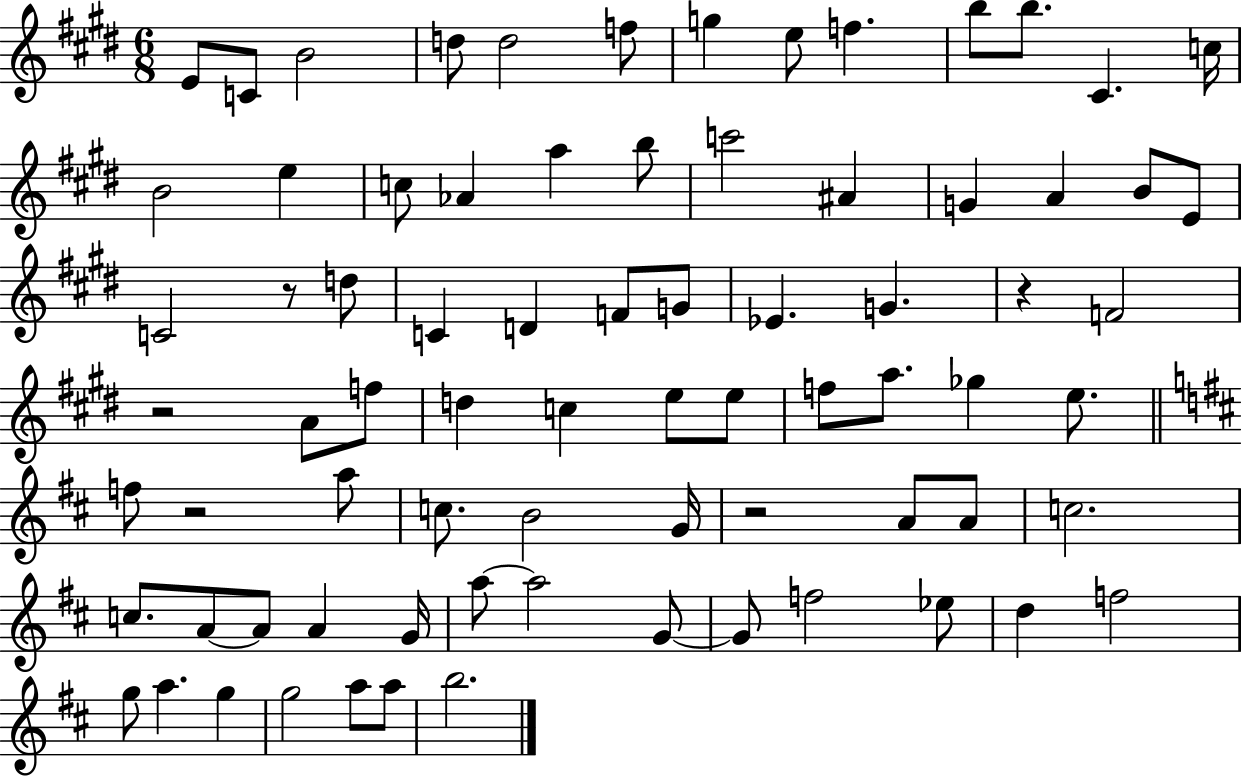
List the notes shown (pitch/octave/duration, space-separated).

E4/e C4/e B4/h D5/e D5/h F5/e G5/q E5/e F5/q. B5/e B5/e. C#4/q. C5/s B4/h E5/q C5/e Ab4/q A5/q B5/e C6/h A#4/q G4/q A4/q B4/e E4/e C4/h R/e D5/e C4/q D4/q F4/e G4/e Eb4/q. G4/q. R/q F4/h R/h A4/e F5/e D5/q C5/q E5/e E5/e F5/e A5/e. Gb5/q E5/e. F5/e R/h A5/e C5/e. B4/h G4/s R/h A4/e A4/e C5/h. C5/e. A4/e A4/e A4/q G4/s A5/e A5/h G4/e G4/e F5/h Eb5/e D5/q F5/h G5/e A5/q. G5/q G5/h A5/e A5/e B5/h.